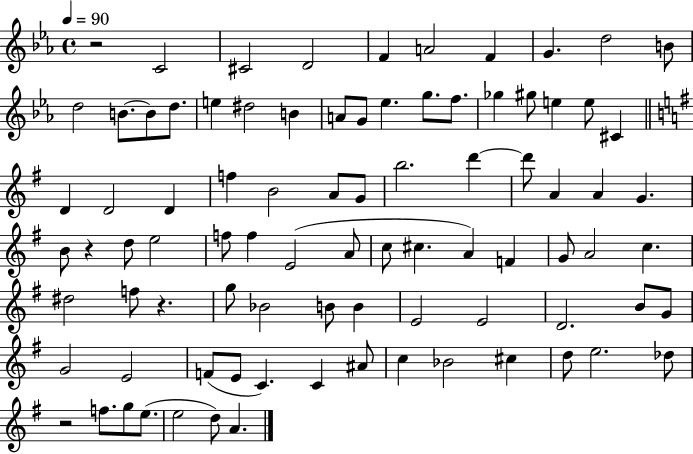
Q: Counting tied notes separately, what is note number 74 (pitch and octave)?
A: C#5